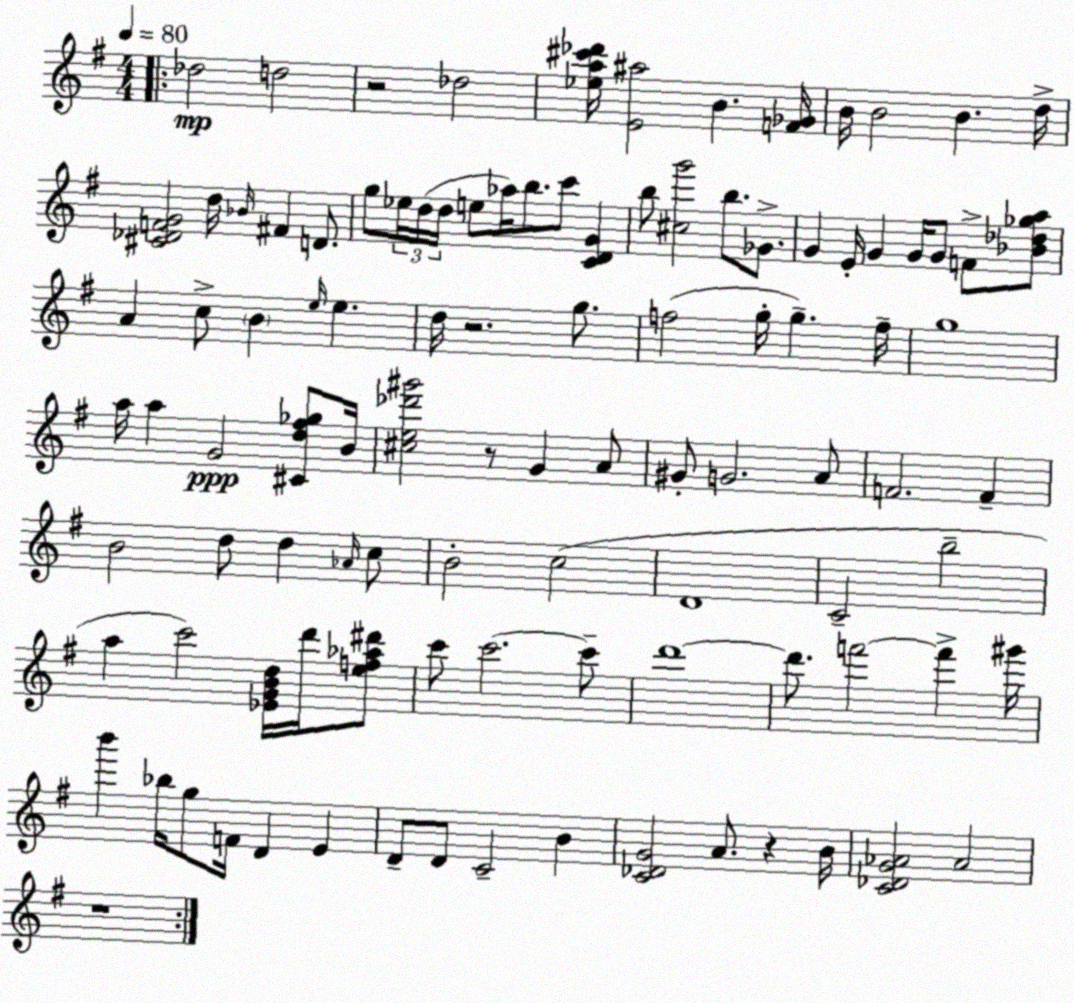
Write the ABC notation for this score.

X:1
T:
M:4/4
L:1/8
Q:1/4=80
K:Em
|: !mp!_d4 =d4 | z4 _d4 | [_ea^c'_d']/2 [=E^a]4 B3 [=F_G]/2 | B/2 B4 B3 !accent!d/2 |
[^C_D=FG]4 =d/2 {_B/2} ^F2 =D3/2 | g (3_e/2 (d/2 d/2 =e _a/2) b3/2 c' [CDG]2 | b [^cg']4 b3/2 !accent!_G3/2 | G2 .E/2 G2 G/2 G !accent!=F [_B_d_ga] |
A2 !accent!c B2 {e/2} e3 | d/2 z6 g3/2 | (=f4 .g/2 !tenuto!g3) !tenuto!=f/2 | g8 |
a/2 a2 !ppp!G4 [^Cdf_g] B/2 | [^ce_d'^g']4 z =G2 A | .^G =G6 A | =F6 !tenuto!=F2 |
B4 d d2 {_A/2} c | .B4 (c4 | D8 | !tenuto!C4 !tenuto!b4 |
a2 c'4) [_EGBd]/2 d'/2 [=e=f_a^d'] | c' c'6- !tenuto!c' | d'8- | d'3/2 =f'4- !accent!=f'2 ^g'/2 |
b'2 _b/2 g =F/2 D2 E2 | !tenuto!D D !tenuto!C4 B2 | [C_DG]4 A3/2 z2 B/2 | [C_DG_A]4 _A4 |
z8 :|